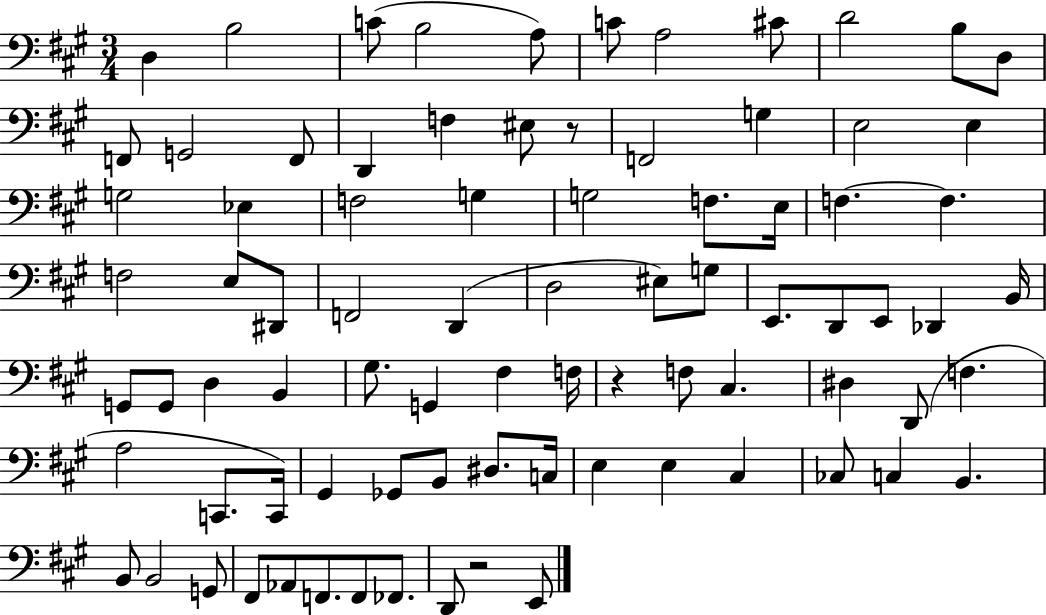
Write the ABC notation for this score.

X:1
T:
M:3/4
L:1/8
K:A clef=bass
D,2 B,4 | (=C B,4 A,) | =C A,4 ^C | D4 B, D, |
=F,, =G,,4 =F,, | D,,2 =F,2 ^E, z | =F,,4 =G,2 | E,4 E,2 |
=G,4 _E,2 | =F,4 =G,2 | =G,4 =F,3/2 E,/2 | =F,3- =F,3 |
=F,4 E, ^D,, | =F,,4 (D,,2 | D,4 ^E,) =G, | E,,3/2 D,, E,, _D,,2 B,,/2 |
=G,, =G,, D,2 B,,2 | G,3/2 =G,,2 F,2 =F,/2 | z2 =F, C,3 | ^D,2 (=D,, =F,3 |
A,4 =C,,3/2 =C,,/2) | G,,2 _G,, B,, ^D,3/2 =C,/2 | E,2 E,2 C,2 | _C, =C,2 B,,3 |
B,, B,,4 =G,, | F,, _A,, =F,,3/2 =F,, _F,,3/2 | D,, z4 E,, |]